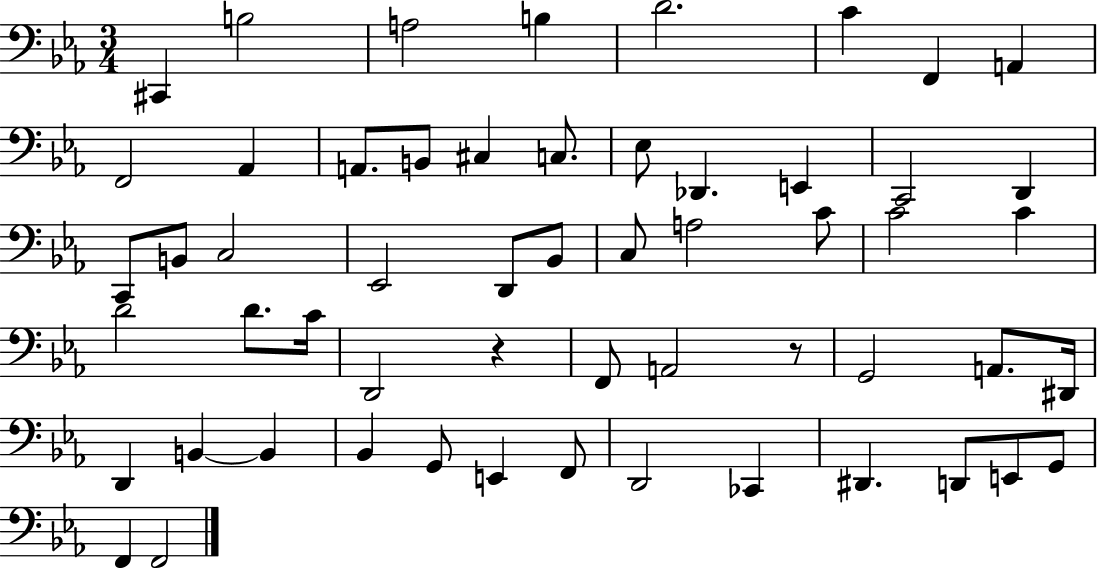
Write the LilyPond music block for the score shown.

{
  \clef bass
  \numericTimeSignature
  \time 3/4
  \key ees \major
  cis,4 b2 | a2 b4 | d'2. | c'4 f,4 a,4 | \break f,2 aes,4 | a,8. b,8 cis4 c8. | ees8 des,4. e,4 | c,2 d,4 | \break c,8 b,8 c2 | ees,2 d,8 bes,8 | c8 a2 c'8 | c'2 c'4 | \break d'2 d'8. c'16 | d,2 r4 | f,8 a,2 r8 | g,2 a,8. dis,16 | \break d,4 b,4~ b,4 | bes,4 g,8 e,4 f,8 | d,2 ces,4 | dis,4. d,8 e,8 g,8 | \break f,4 f,2 | \bar "|."
}